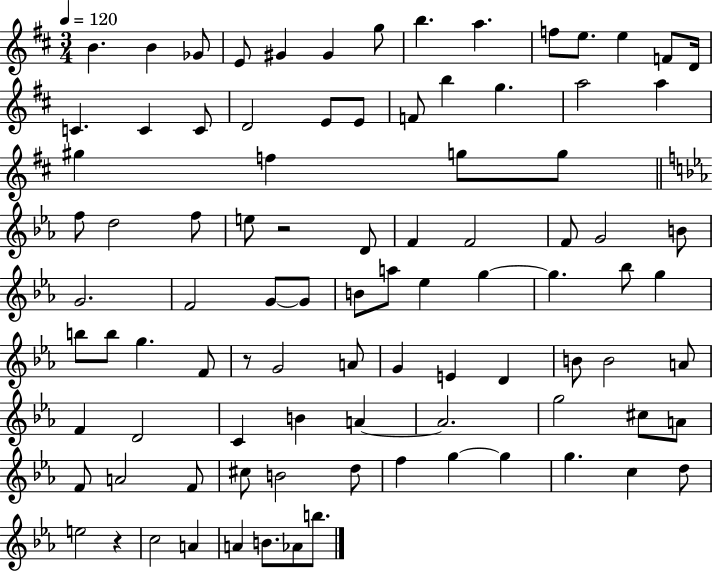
B4/q. B4/q Gb4/e E4/e G#4/q G#4/q G5/e B5/q. A5/q. F5/e E5/e. E5/q F4/e D4/s C4/q. C4/q C4/e D4/h E4/e E4/e F4/e B5/q G5/q. A5/h A5/q G#5/q F5/q G5/e G5/e F5/e D5/h F5/e E5/e R/h D4/e F4/q F4/h F4/e G4/h B4/e G4/h. F4/h G4/e G4/e B4/e A5/e Eb5/q G5/q G5/q. Bb5/e G5/q B5/e B5/e G5/q. F4/e R/e G4/h A4/e G4/q E4/q D4/q B4/e B4/h A4/e F4/q D4/h C4/q B4/q A4/q A4/h. G5/h C#5/e A4/e F4/e A4/h F4/e C#5/e B4/h D5/e F5/q G5/q G5/q G5/q. C5/q D5/e E5/h R/q C5/h A4/q A4/q B4/e. Ab4/e B5/e.